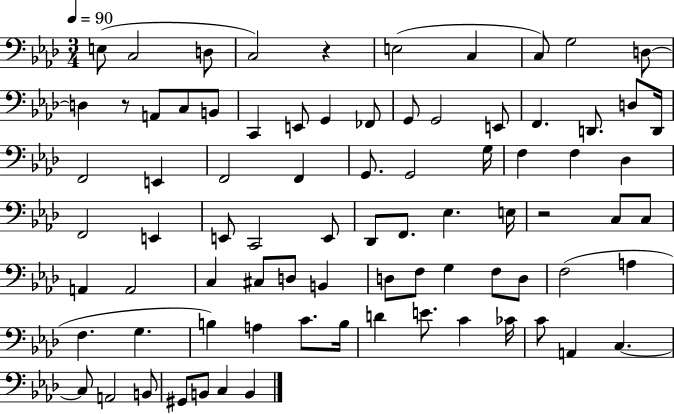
E3/e C3/h D3/e C3/h R/q E3/h C3/q C3/e G3/h D3/e D3/q R/e A2/e C3/e B2/e C2/q E2/e G2/q Fb2/e G2/e G2/h E2/e F2/q. D2/e. D3/e D2/s F2/h E2/q F2/h F2/q G2/e. G2/h G3/s F3/q F3/q Db3/q F2/h E2/q E2/e C2/h E2/e Db2/e F2/e. Eb3/q. E3/s R/h C3/e C3/e A2/q A2/h C3/q C#3/e D3/e B2/q D3/e F3/e G3/q F3/e D3/e F3/h A3/q F3/q. G3/q. B3/q A3/q C4/e. B3/s D4/q E4/e. C4/q Cb4/s C4/e A2/q C3/q. C3/e A2/h B2/e G#2/e B2/e C3/q B2/q